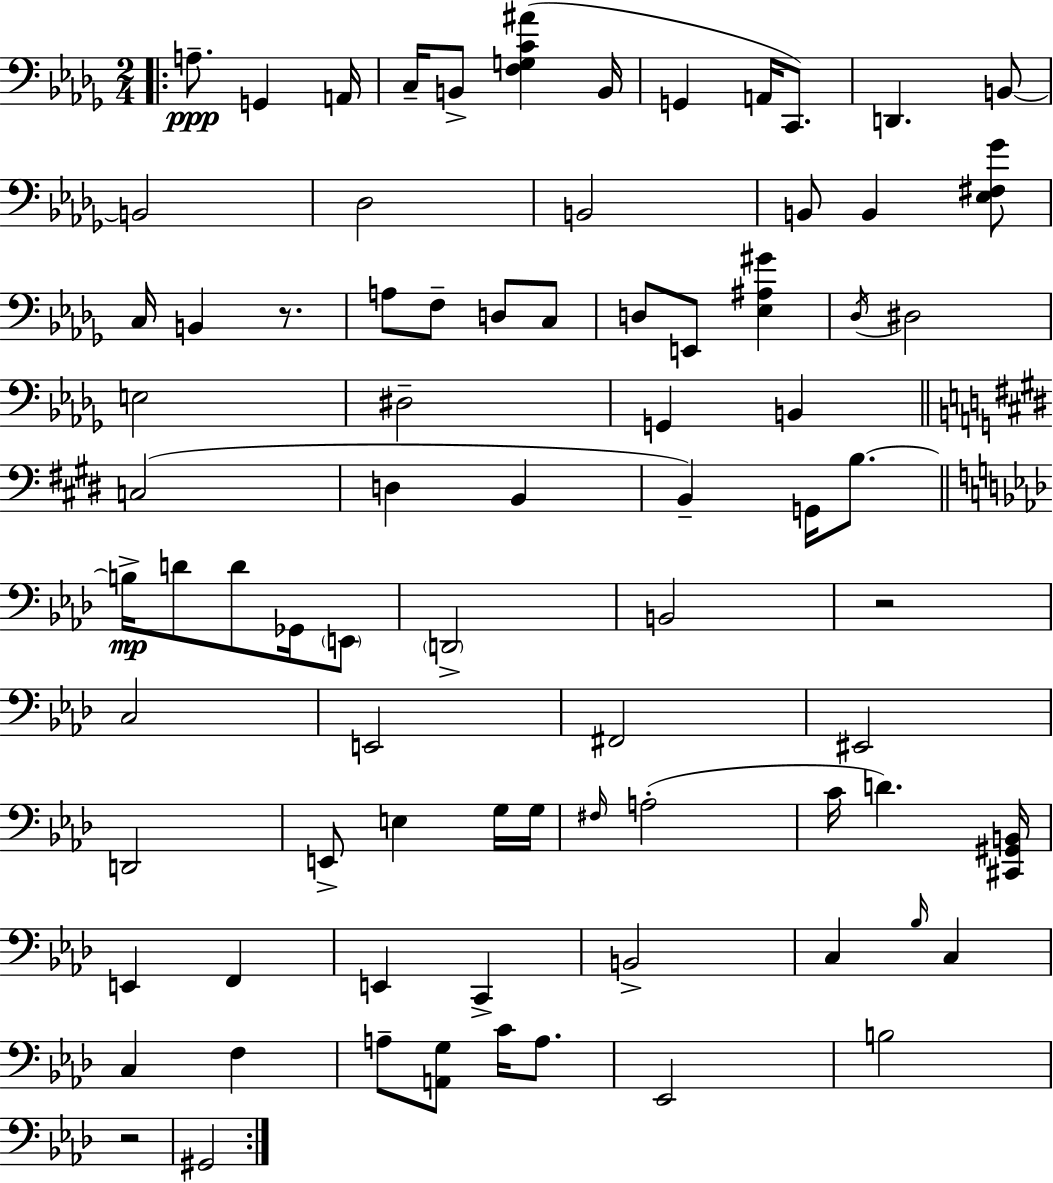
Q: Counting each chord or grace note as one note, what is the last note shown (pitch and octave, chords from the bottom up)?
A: G#2